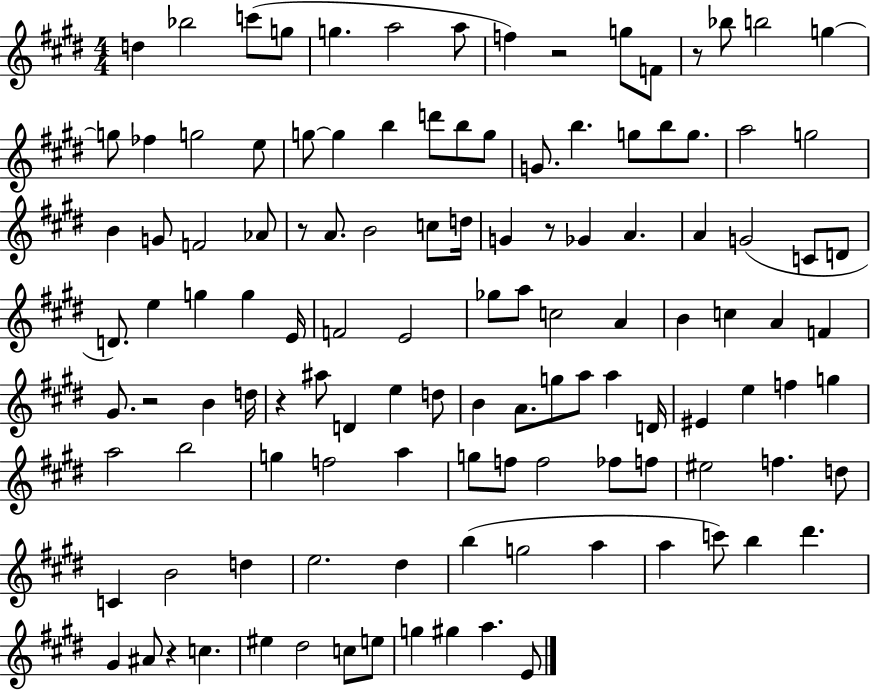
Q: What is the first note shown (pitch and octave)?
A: D5